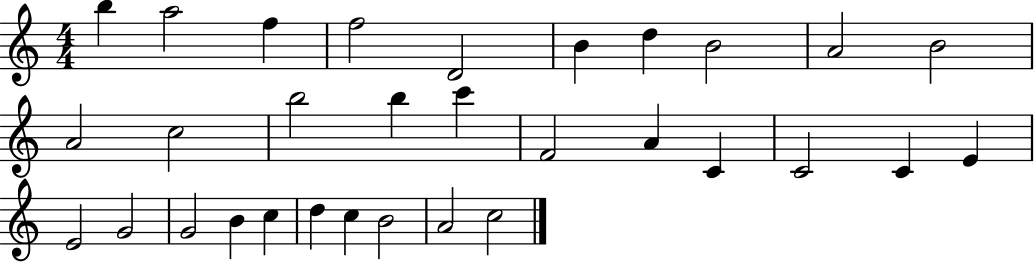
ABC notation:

X:1
T:
M:4/4
L:1/8
K:C
b2 a4 f2 | f4 D4 | B2 d2 B4 | A4 B4 |
A4 c4 | b4 b2 c'2 | F4 A2 C2 | C4 C2 E2 |
E4 G4 | G4 B2 c2 | d2 c2 B4 | A4 c4 |]